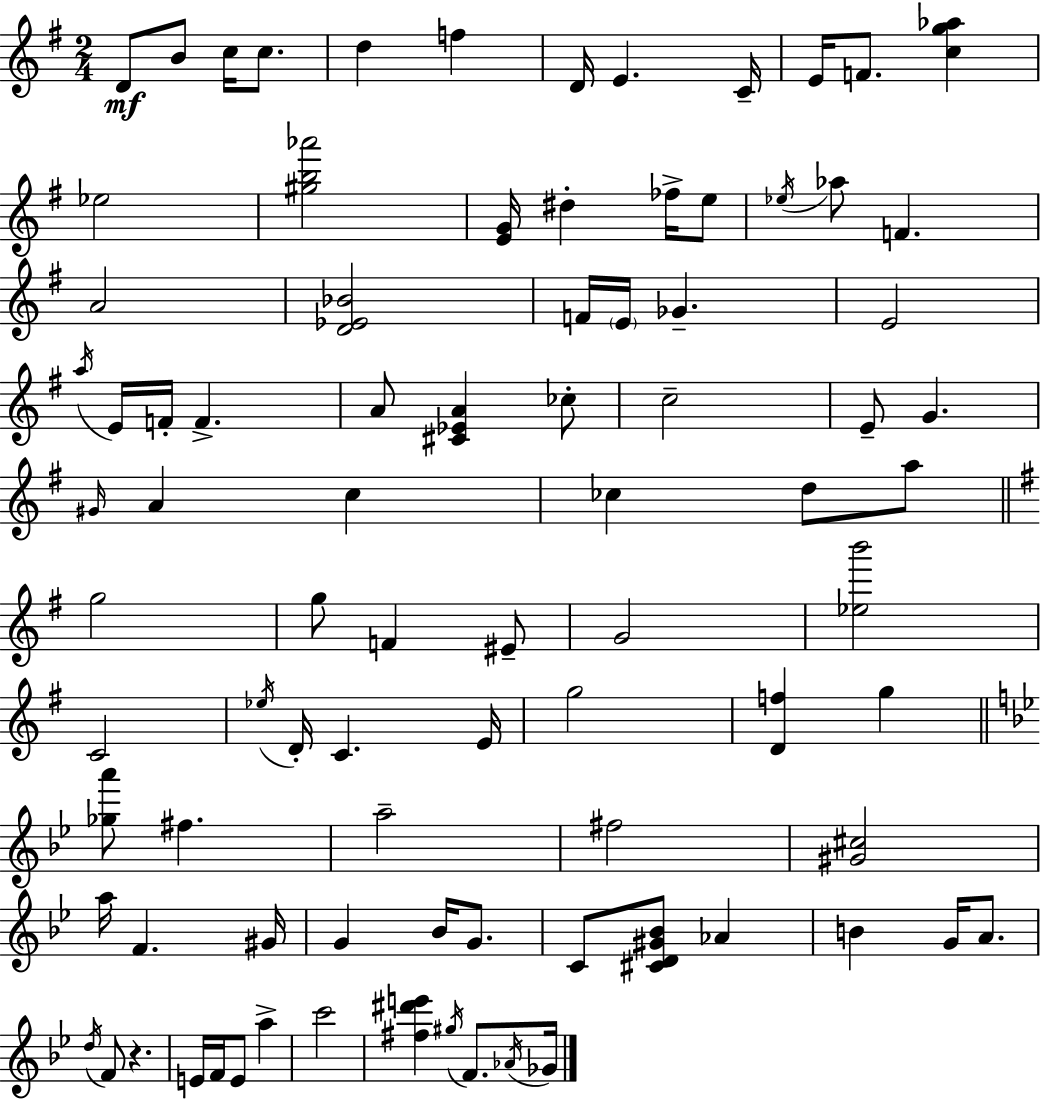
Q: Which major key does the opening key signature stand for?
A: G major